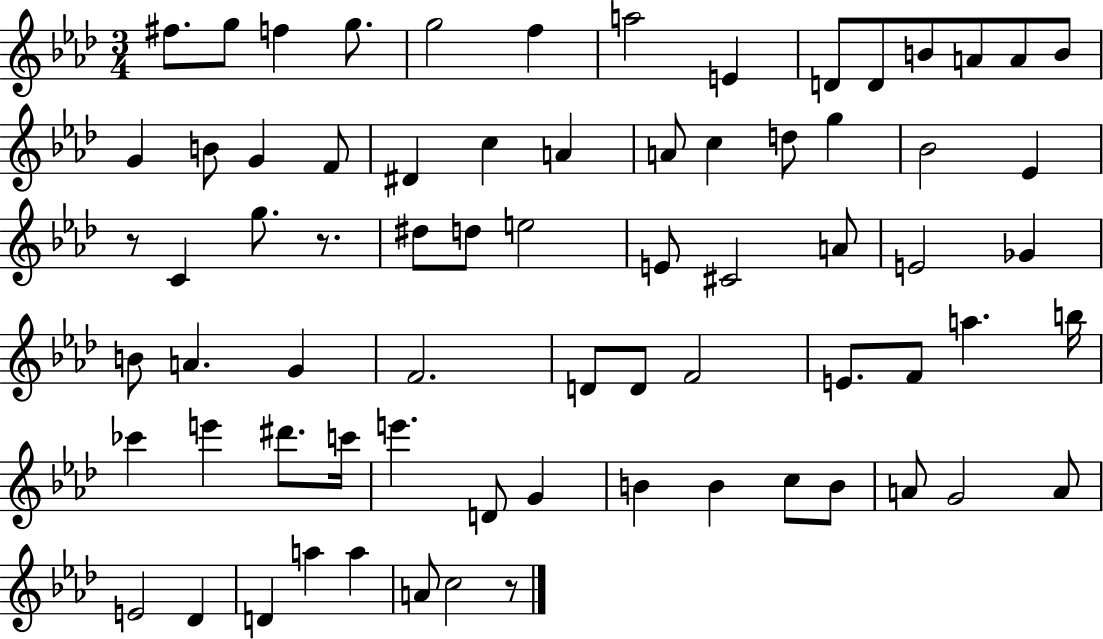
{
  \clef treble
  \numericTimeSignature
  \time 3/4
  \key aes \major
  fis''8. g''8 f''4 g''8. | g''2 f''4 | a''2 e'4 | d'8 d'8 b'8 a'8 a'8 b'8 | \break g'4 b'8 g'4 f'8 | dis'4 c''4 a'4 | a'8 c''4 d''8 g''4 | bes'2 ees'4 | \break r8 c'4 g''8. r8. | dis''8 d''8 e''2 | e'8 cis'2 a'8 | e'2 ges'4 | \break b'8 a'4. g'4 | f'2. | d'8 d'8 f'2 | e'8. f'8 a''4. b''16 | \break ces'''4 e'''4 dis'''8. c'''16 | e'''4. d'8 g'4 | b'4 b'4 c''8 b'8 | a'8 g'2 a'8 | \break e'2 des'4 | d'4 a''4 a''4 | a'8 c''2 r8 | \bar "|."
}